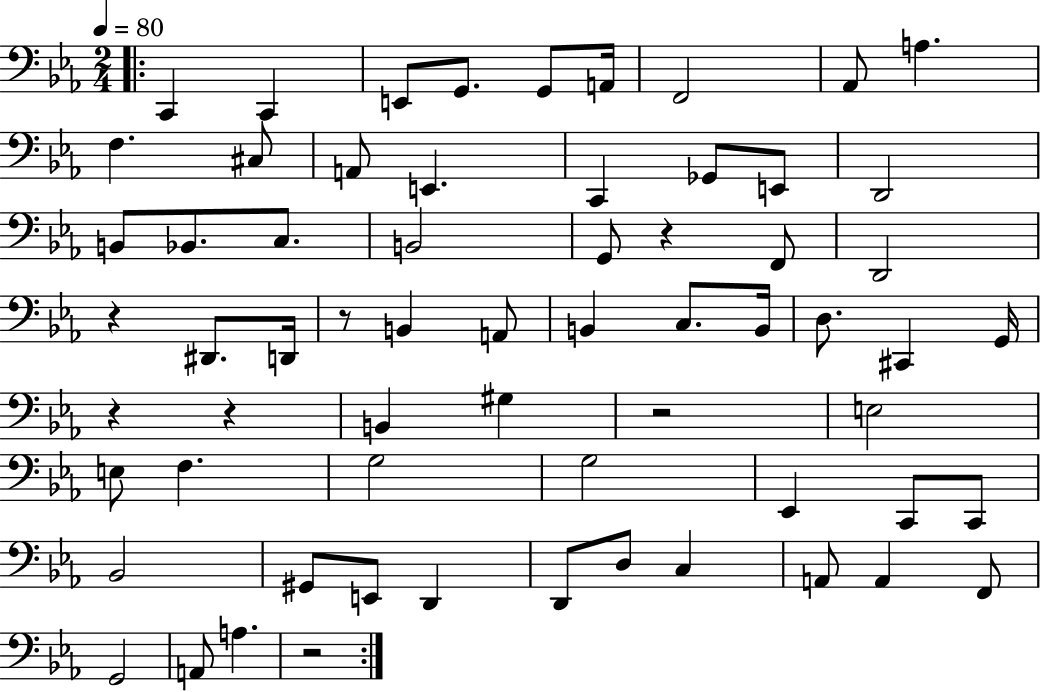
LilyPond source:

{
  \clef bass
  \numericTimeSignature
  \time 2/4
  \key ees \major
  \tempo 4 = 80
  \repeat volta 2 { \bar ".|:" c,4 c,4 | e,8 g,8. g,8 a,16 | f,2 | aes,8 a4. | \break f4. cis8 | a,8 e,4. | c,4 ges,8 e,8 | d,2 | \break b,8 bes,8. c8. | b,2 | g,8 r4 f,8 | d,2 | \break r4 dis,8. d,16 | r8 b,4 a,8 | b,4 c8. b,16 | d8. cis,4 g,16 | \break r4 r4 | b,4 gis4 | r2 | e2 | \break e8 f4. | g2 | g2 | ees,4 c,8 c,8 | \break bes,2 | gis,8 e,8 d,4 | d,8 d8 c4 | a,8 a,4 f,8 | \break g,2 | a,8 a4. | r2 | }
}